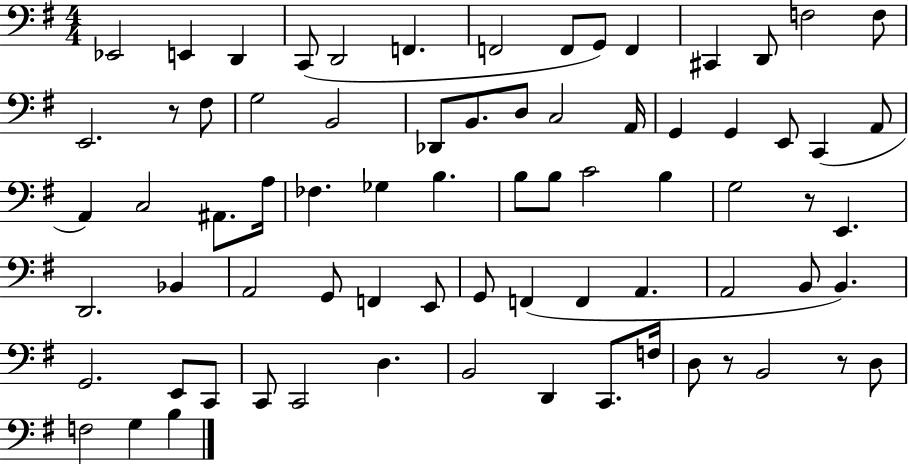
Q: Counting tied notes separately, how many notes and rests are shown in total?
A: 74